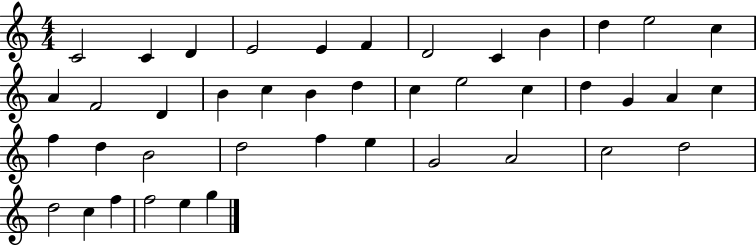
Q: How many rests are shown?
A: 0